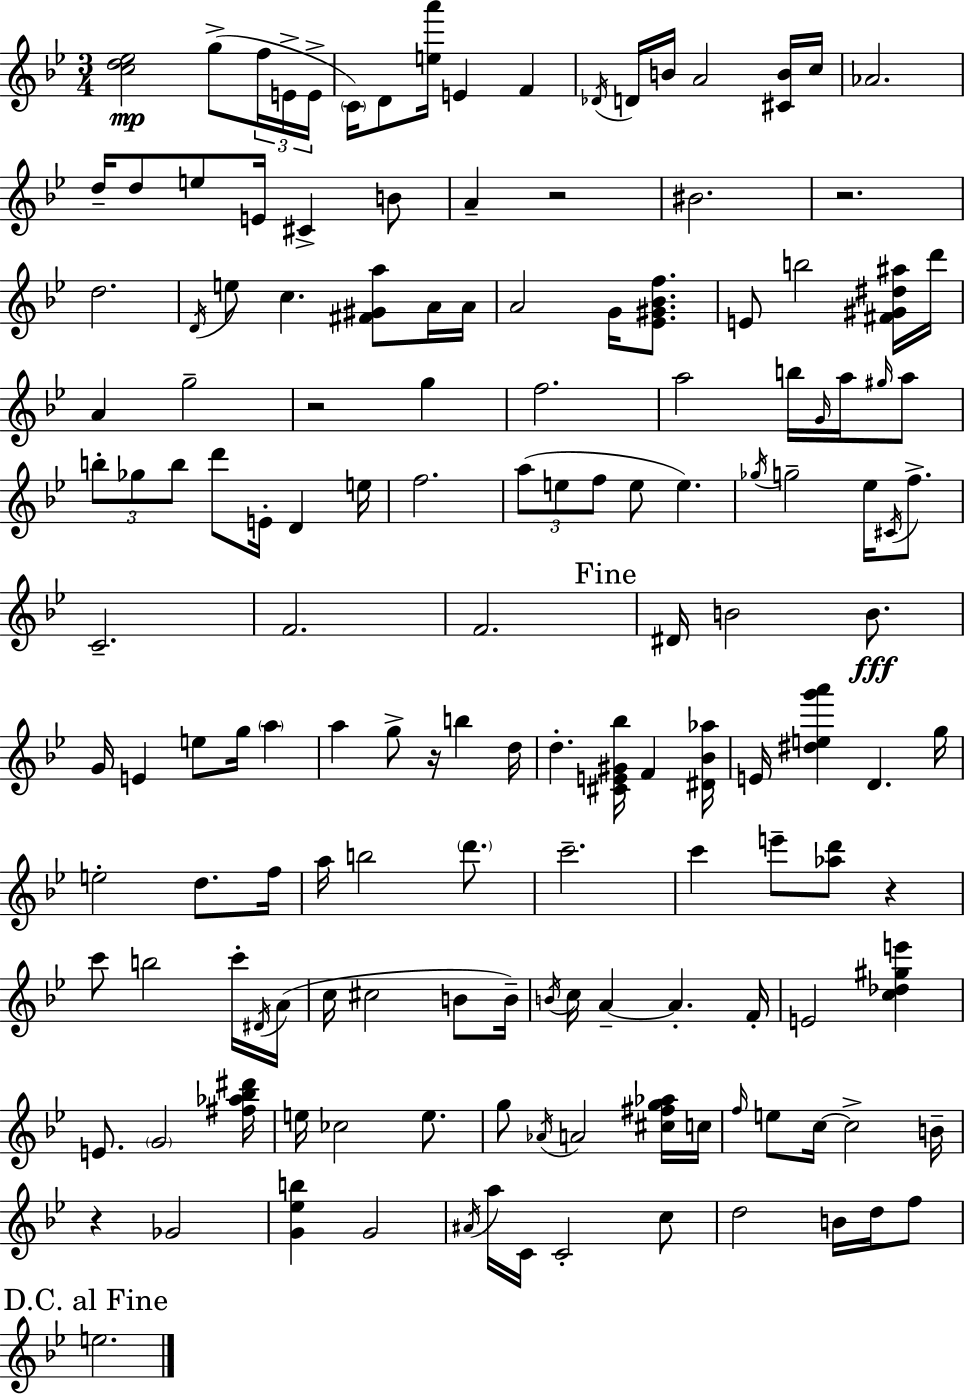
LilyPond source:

{
  \clef treble
  \numericTimeSignature
  \time 3/4
  \key g \minor
  <c'' d'' ees''>2\mp g''8->( \tuplet 3/2 { f''16 e'16-> e'16-> } | \parenthesize c'16) d'8 <e'' a'''>16 e'4 f'4 | \acciaccatura { des'16 } d'16 b'16 a'2 <cis' b'>16 c''16 | aes'2. | \break d''16-- d''8 e''8 e'16 cis'4-> b'8 | a'4-- r2 | bis'2. | r2. | \break d''2. | \acciaccatura { d'16 } e''8 c''4. <fis' gis' a''>8 a'16 a'16 | a'2 g'16 <ees' gis' bes' f''>8. | e'8 b''2 <fis' gis' dis'' ais''>16 d'''16 | \break a'4 g''2-- | r2 g''4 | f''2. | a''2 b''16 \grace { g'16 } a''16 \grace { gis''16 } a''8 | \break \tuplet 3/2 { b''8-. ges''8 b''8 } d'''8 e'16-. d'4 e''16 | f''2. | \tuplet 3/2 { a''8( e''8 f''8 } e''8 e''4.) | \acciaccatura { ges''16 } g''2-- ees''16 \acciaccatura { cis'16 } f''8.-> | \break c'2.-- | f'2. | f'2. | \once \override Score.RehearsalMark.break-visibility = #begin-of-line-invisible \once \override Score.RehearsalMark.self-alignment-X = #RIGHT \mark "Fine" dis'16 b'2 b'8.\fff | \break g'16 e'4 e''8 g''16 \parenthesize a''4 | a''4 g''8-> r16 b''4 d''16 | d''4.-. <cis' e' gis' bes''>16 f'4 <dis' bes' aes''>16 | e'16 <dis'' e'' g''' a'''>4 d'4. g''16 | \break e''2-. d''8. f''16 | a''16 b''2 \parenthesize d'''8. | c'''2.-- | c'''4 e'''8-- <aes'' d'''>8 r4 | \break c'''8 b''2 c'''16-. \acciaccatura { dis'16 }( a'16 | c''16 cis''2 b'8 b'16--) | \acciaccatura { b'16 } c''16 a'4--~ a'4.-. f'16-. | e'2 <c'' des'' gis'' e'''>4 | \break e'8. \parenthesize g'2 <fis'' aes'' bes'' dis'''>16 | e''16 ces''2 e''8. | g''8 \acciaccatura { aes'16 } a'2 <cis'' fis'' g'' aes''>16 c''16 | \grace { f''16 } e''8 c''16~ c''2-> b'16-- | \break r4 ges'2 | <g' ees'' b''>4 g'2 | \acciaccatura { ais'16 } a''16 c'16 c'2-. c''8 | d''2 b'16 d''16 f''8 | \break e''2. | \once \override Score.RehearsalMark.break-visibility = #begin-of-line-invisible \once \override Score.RehearsalMark.self-alignment-X = #RIGHT \mark "D.C. al Fine" \bar "|."
}